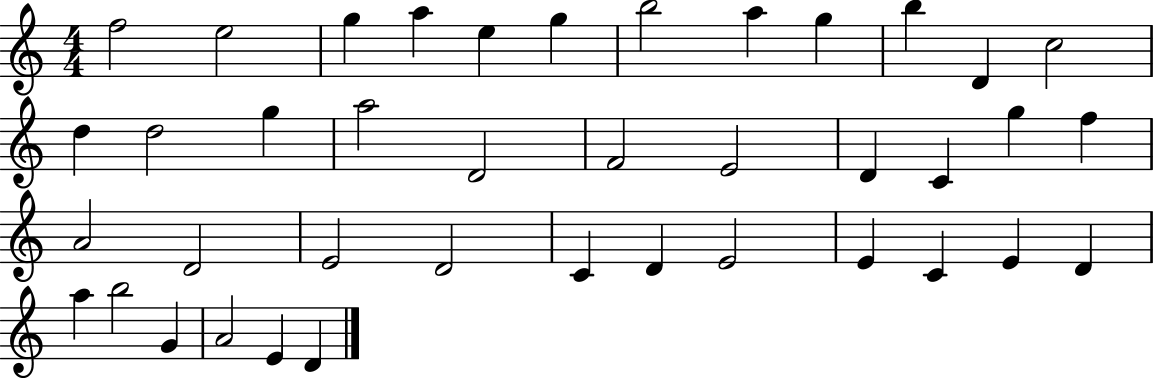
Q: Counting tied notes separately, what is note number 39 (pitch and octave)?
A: E4